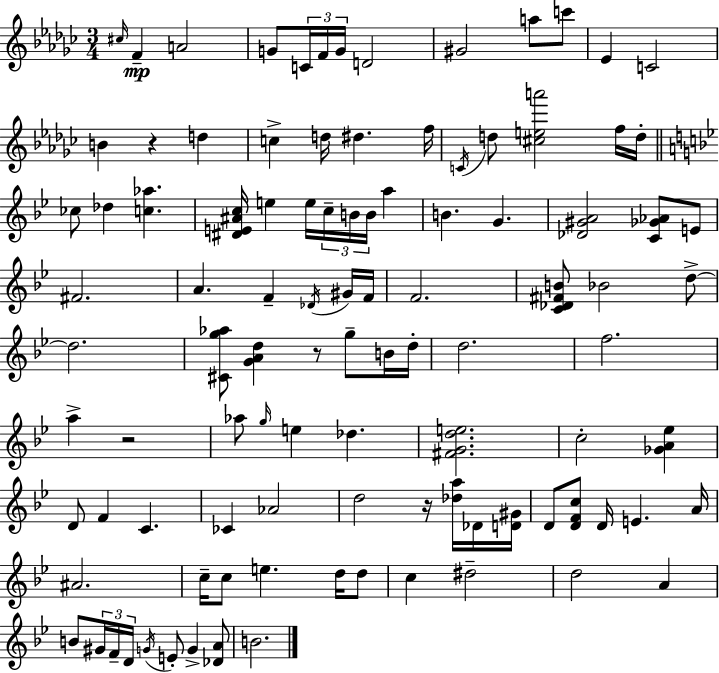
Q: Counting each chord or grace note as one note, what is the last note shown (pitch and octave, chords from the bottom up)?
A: B4